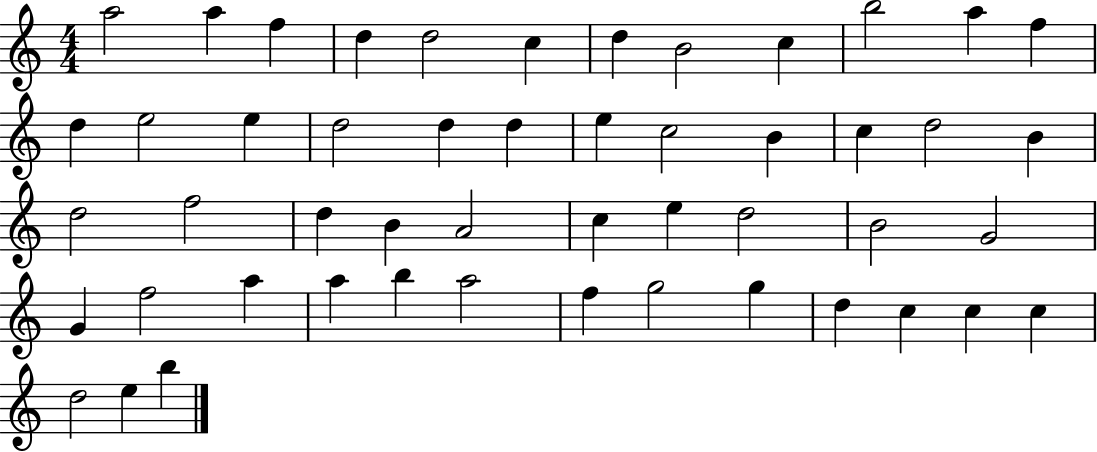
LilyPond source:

{
  \clef treble
  \numericTimeSignature
  \time 4/4
  \key c \major
  a''2 a''4 f''4 | d''4 d''2 c''4 | d''4 b'2 c''4 | b''2 a''4 f''4 | \break d''4 e''2 e''4 | d''2 d''4 d''4 | e''4 c''2 b'4 | c''4 d''2 b'4 | \break d''2 f''2 | d''4 b'4 a'2 | c''4 e''4 d''2 | b'2 g'2 | \break g'4 f''2 a''4 | a''4 b''4 a''2 | f''4 g''2 g''4 | d''4 c''4 c''4 c''4 | \break d''2 e''4 b''4 | \bar "|."
}